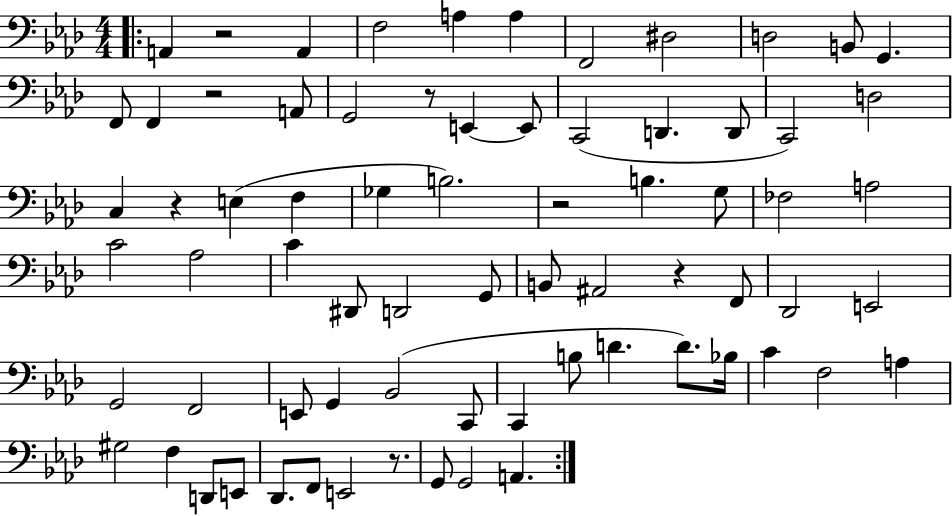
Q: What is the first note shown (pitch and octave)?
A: A2